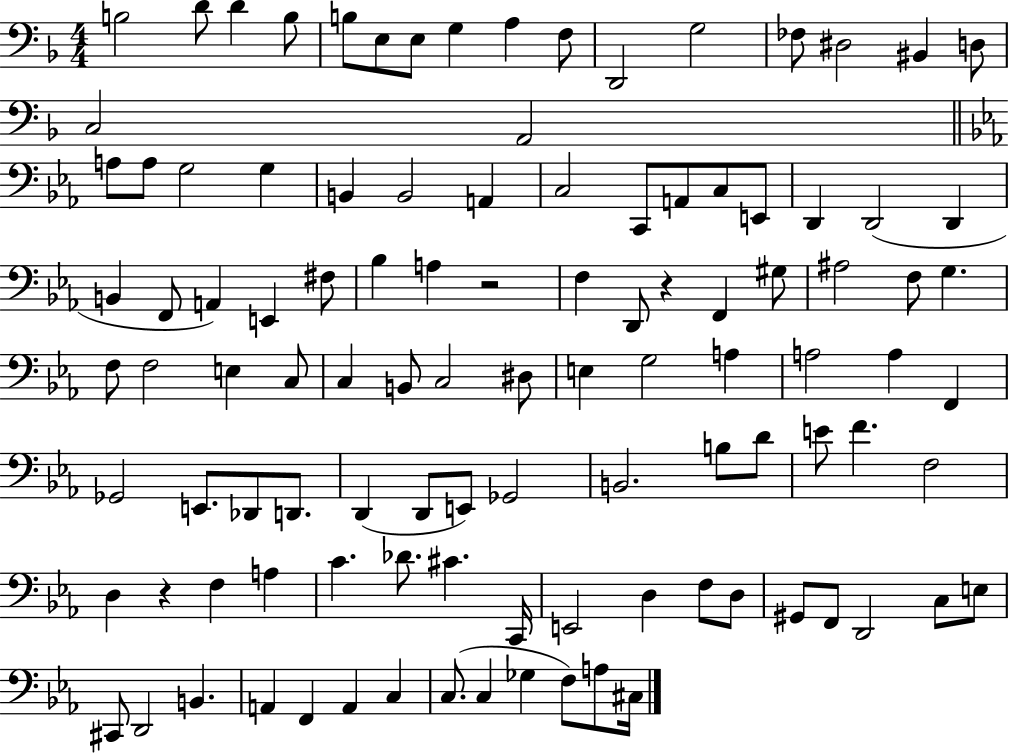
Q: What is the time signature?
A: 4/4